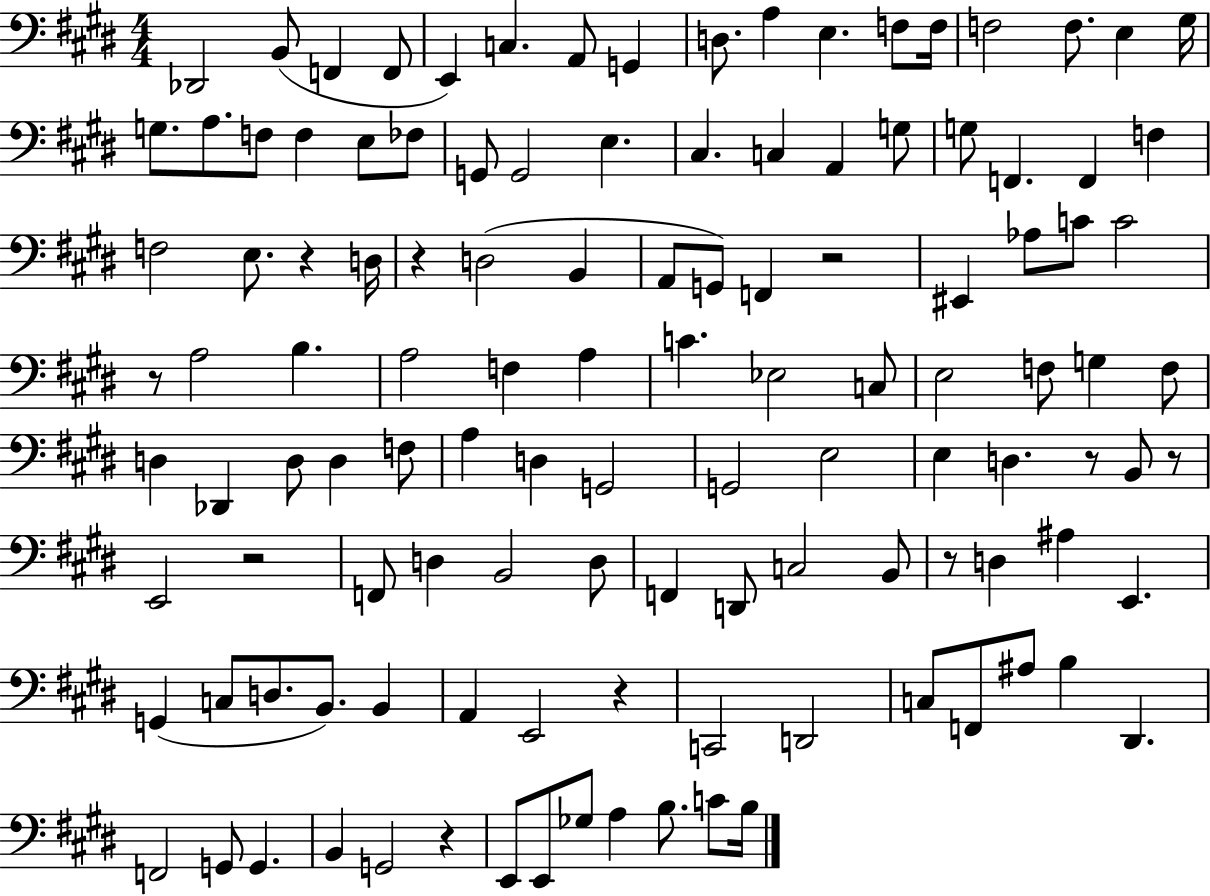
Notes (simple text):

Db2/h B2/e F2/q F2/e E2/q C3/q. A2/e G2/q D3/e. A3/q E3/q. F3/e F3/s F3/h F3/e. E3/q G#3/s G3/e. A3/e. F3/e F3/q E3/e Fb3/e G2/e G2/h E3/q. C#3/q. C3/q A2/q G3/e G3/e F2/q. F2/q F3/q F3/h E3/e. R/q D3/s R/q D3/h B2/q A2/e G2/e F2/q R/h E#2/q Ab3/e C4/e C4/h R/e A3/h B3/q. A3/h F3/q A3/q C4/q. Eb3/h C3/e E3/h F3/e G3/q F3/e D3/q Db2/q D3/e D3/q F3/e A3/q D3/q G2/h G2/h E3/h E3/q D3/q. R/e B2/e R/e E2/h R/h F2/e D3/q B2/h D3/e F2/q D2/e C3/h B2/e R/e D3/q A#3/q E2/q. G2/q C3/e D3/e. B2/e. B2/q A2/q E2/h R/q C2/h D2/h C3/e F2/e A#3/e B3/q D#2/q. F2/h G2/e G2/q. B2/q G2/h R/q E2/e E2/e Gb3/e A3/q B3/e. C4/e B3/s